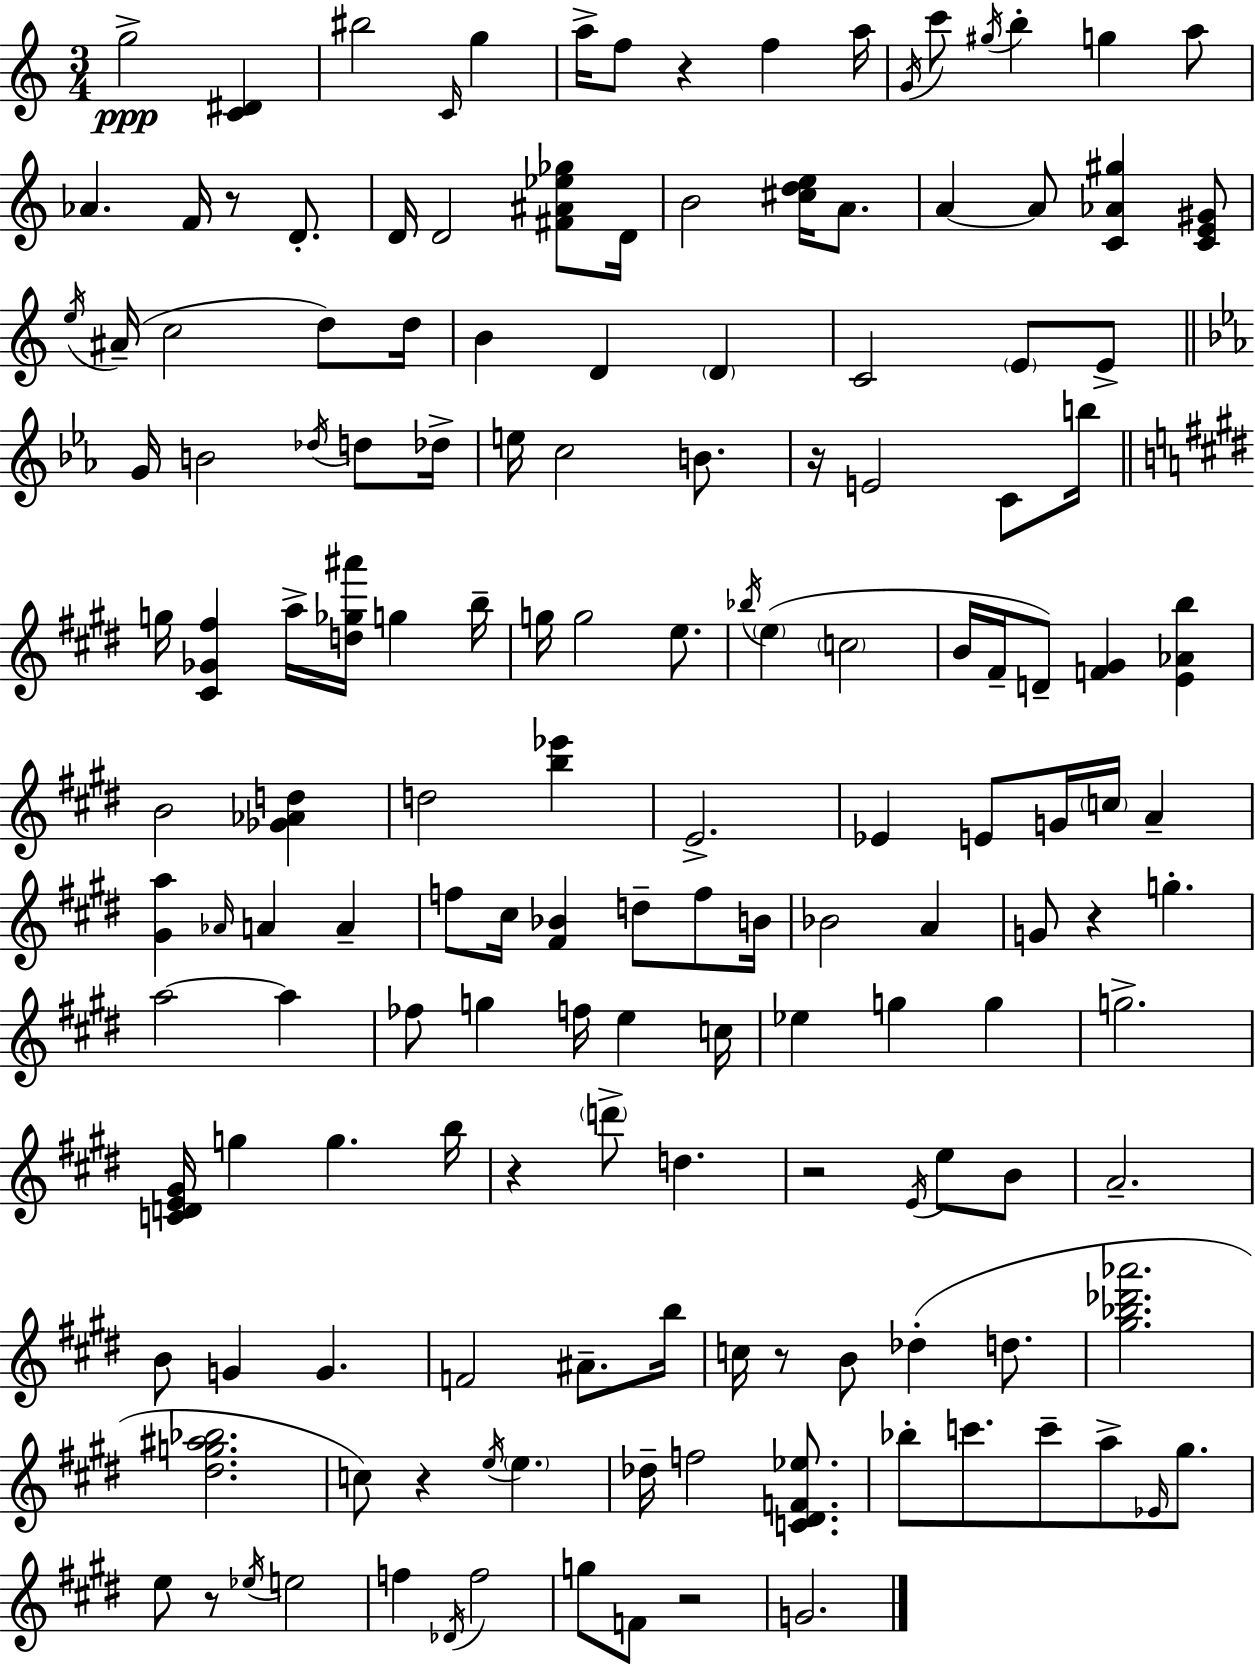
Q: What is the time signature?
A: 3/4